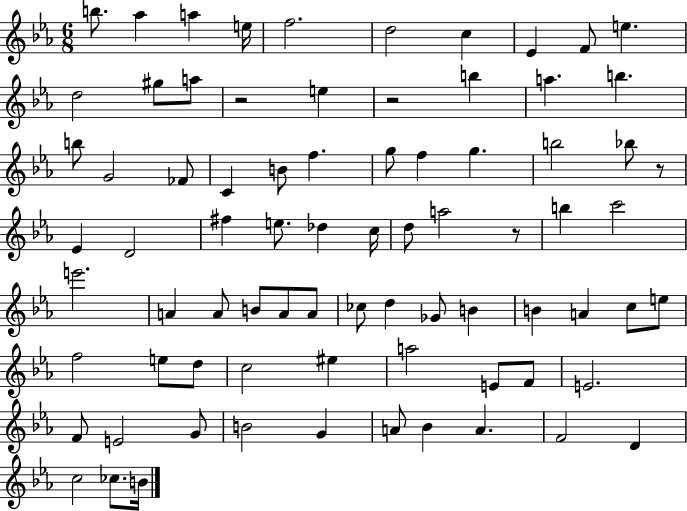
{
  \clef treble
  \numericTimeSignature
  \time 6/8
  \key ees \major
  b''8. aes''4 a''4 e''16 | f''2. | d''2 c''4 | ees'4 f'8 e''4. | \break d''2 gis''8 a''8 | r2 e''4 | r2 b''4 | a''4. b''4. | \break b''8 g'2 fes'8 | c'4 b'8 f''4. | g''8 f''4 g''4. | b''2 bes''8 r8 | \break ees'4 d'2 | fis''4 e''8. des''4 c''16 | d''8 a''2 r8 | b''4 c'''2 | \break e'''2. | a'4 a'8 b'8 a'8 a'8 | ces''8 d''4 ges'8 b'4 | b'4 a'4 c''8 e''8 | \break f''2 e''8 d''8 | c''2 eis''4 | a''2 e'8 f'8 | e'2. | \break f'8 e'2 g'8 | b'2 g'4 | a'8 bes'4 a'4. | f'2 d'4 | \break c''2 ces''8. b'16 | \bar "|."
}